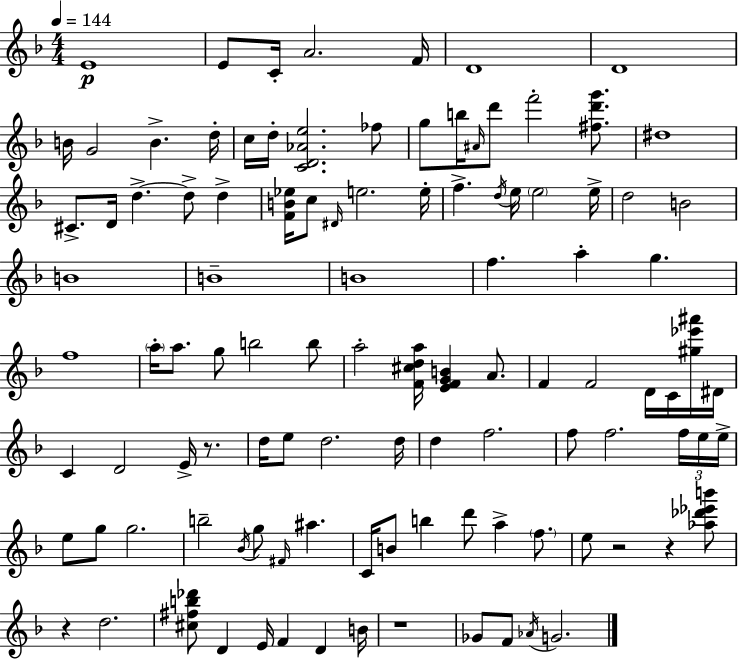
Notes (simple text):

E4/w E4/e C4/s A4/h. F4/s D4/w D4/w B4/s G4/h B4/q. D5/s C5/s D5/s [C4,D4,Ab4,E5]/h. Fb5/e G5/e B5/s {A#4/s} D6/e F6/h [F#5,D6,G6]/e. D#5/w C#4/e. D4/s D5/q. D5/e D5/q [F4,B4,Eb5]/s C5/e {D#4/s} E5/h. E5/s F5/q. {D5/s} E5/s E5/h E5/s D5/h B4/h B4/w B4/w B4/w F5/q. A5/q G5/q. F5/w A5/s A5/e. G5/e B5/h B5/e A5/h [F4,C#5,D5,A5]/s [E4,F4,G4,B4]/q A4/e. F4/q F4/h D4/s C4/s [G#5,Eb6,A#6]/s D#4/s C4/q D4/h E4/s R/e. D5/s E5/e D5/h. D5/s D5/q F5/h. F5/e F5/h. 3(F5/s E5/s E5/s) E5/e G5/e G5/h. B5/h {Bb4/s} G5/e {F#4/s} A#5/q. C4/s B4/e B5/q D6/e A5/q F5/e. E5/e R/h R/q [Ab5,Db6,Eb6,B6]/e R/q D5/h. [C#5,F#5,B5,Db6]/e D4/q E4/s F4/q D4/q B4/s R/w Gb4/e F4/e {Ab4/s} G4/h.